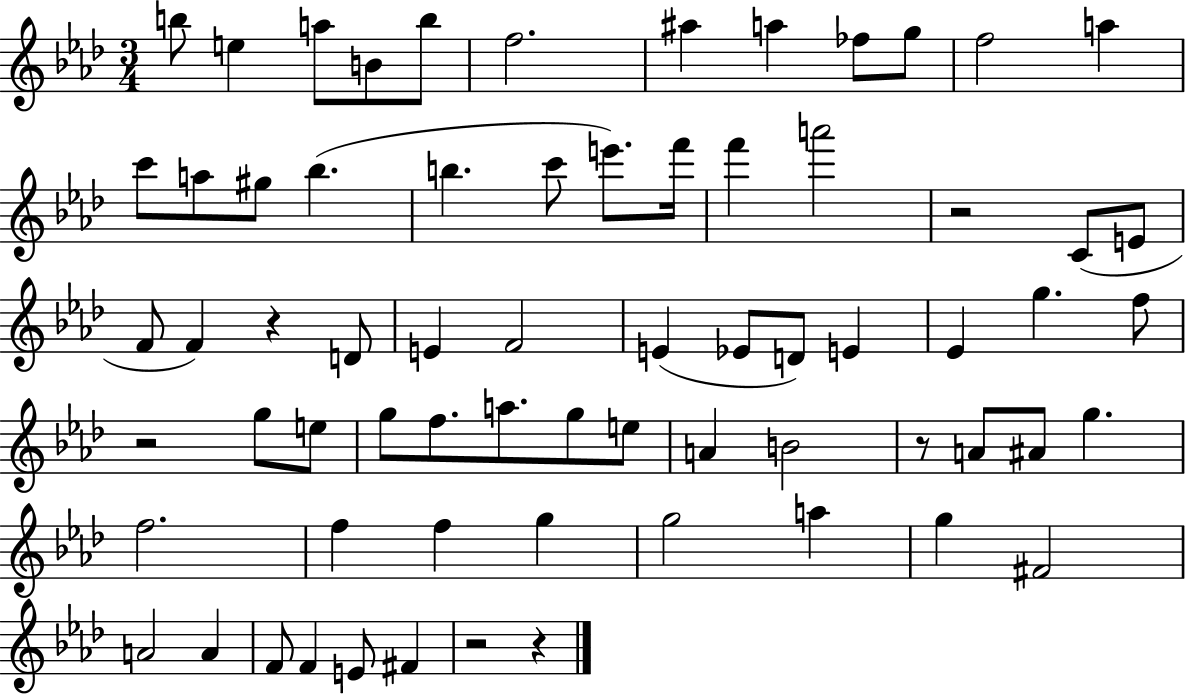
{
  \clef treble
  \numericTimeSignature
  \time 3/4
  \key aes \major
  b''8 e''4 a''8 b'8 b''8 | f''2. | ais''4 a''4 fes''8 g''8 | f''2 a''4 | \break c'''8 a''8 gis''8 bes''4.( | b''4. c'''8 e'''8.) f'''16 | f'''4 a'''2 | r2 c'8( e'8 | \break f'8 f'4) r4 d'8 | e'4 f'2 | e'4( ees'8 d'8) e'4 | ees'4 g''4. f''8 | \break r2 g''8 e''8 | g''8 f''8. a''8. g''8 e''8 | a'4 b'2 | r8 a'8 ais'8 g''4. | \break f''2. | f''4 f''4 g''4 | g''2 a''4 | g''4 fis'2 | \break a'2 a'4 | f'8 f'4 e'8 fis'4 | r2 r4 | \bar "|."
}